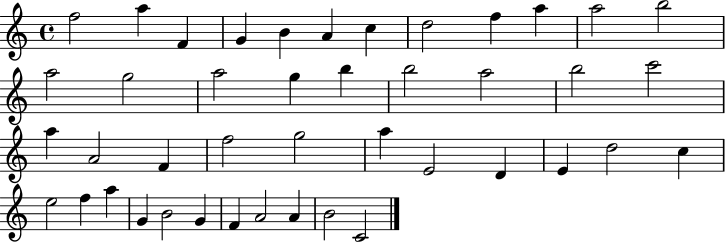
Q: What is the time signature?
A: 4/4